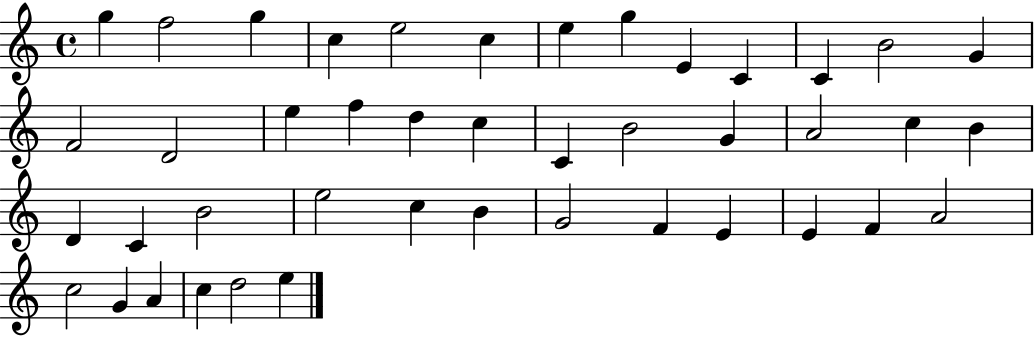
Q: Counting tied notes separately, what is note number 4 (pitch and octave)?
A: C5